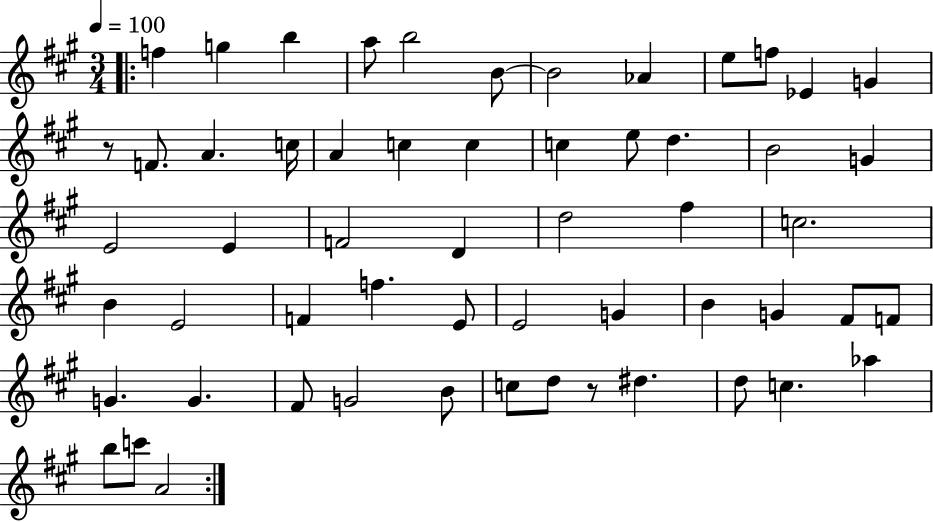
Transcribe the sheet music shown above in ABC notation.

X:1
T:
M:3/4
L:1/8
Q:1/4=100
K:A
|: =f2 =g2 b2 | a b4 B- | B4 _A2 | e =f _E2 =G2 |
z =F3/2 A3 =c/2 | A2 =c2 =c2 | =c2 e d3 | B4 =G2 |
E4 E2 | =F4 D2 | d4 f2 | =c6 |
B2 E4 | =F2 =f3 E | E4 =G2 | B2 =G2 F =F |
=G3 =G3 | F =G4 B | =c d z ^d3 | d =c3 _a2 |
b =c' A4 :|